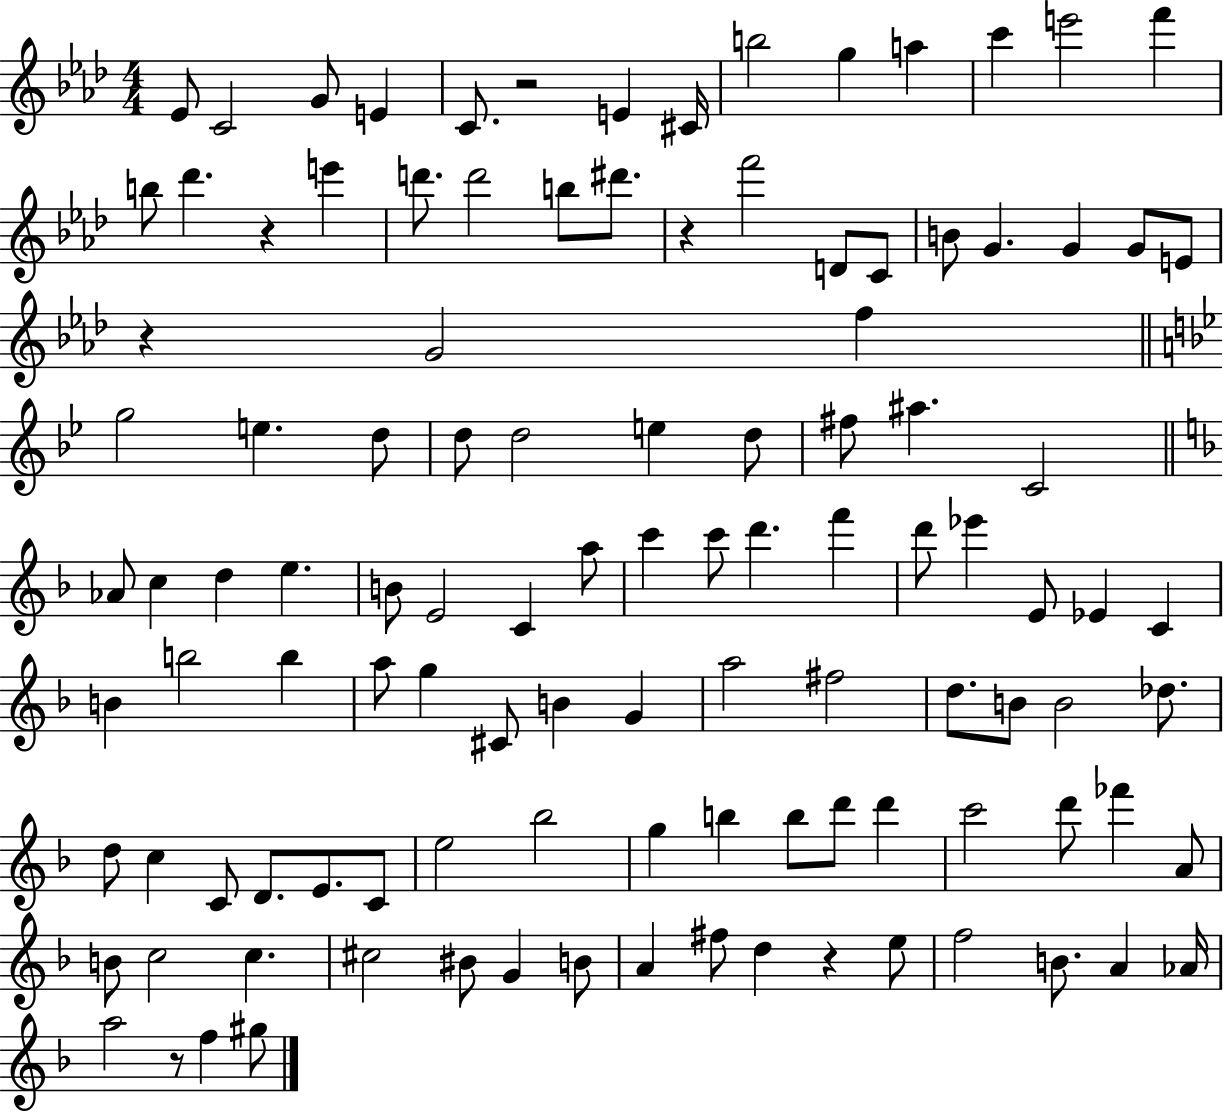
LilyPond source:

{
  \clef treble
  \numericTimeSignature
  \time 4/4
  \key aes \major
  ees'8 c'2 g'8 e'4 | c'8. r2 e'4 cis'16 | b''2 g''4 a''4 | c'''4 e'''2 f'''4 | \break b''8 des'''4. r4 e'''4 | d'''8. d'''2 b''8 dis'''8. | r4 f'''2 d'8 c'8 | b'8 g'4. g'4 g'8 e'8 | \break r4 g'2 f''4 | \bar "||" \break \key bes \major g''2 e''4. d''8 | d''8 d''2 e''4 d''8 | fis''8 ais''4. c'2 | \bar "||" \break \key f \major aes'8 c''4 d''4 e''4. | b'8 e'2 c'4 a''8 | c'''4 c'''8 d'''4. f'''4 | d'''8 ees'''4 e'8 ees'4 c'4 | \break b'4 b''2 b''4 | a''8 g''4 cis'8 b'4 g'4 | a''2 fis''2 | d''8. b'8 b'2 des''8. | \break d''8 c''4 c'8 d'8. e'8. c'8 | e''2 bes''2 | g''4 b''4 b''8 d'''8 d'''4 | c'''2 d'''8 fes'''4 a'8 | \break b'8 c''2 c''4. | cis''2 bis'8 g'4 b'8 | a'4 fis''8 d''4 r4 e''8 | f''2 b'8. a'4 aes'16 | \break a''2 r8 f''4 gis''8 | \bar "|."
}